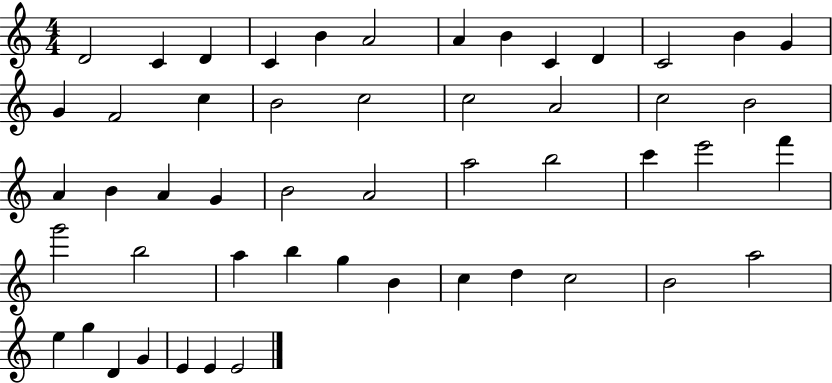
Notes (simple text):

D4/h C4/q D4/q C4/q B4/q A4/h A4/q B4/q C4/q D4/q C4/h B4/q G4/q G4/q F4/h C5/q B4/h C5/h C5/h A4/h C5/h B4/h A4/q B4/q A4/q G4/q B4/h A4/h A5/h B5/h C6/q E6/h F6/q G6/h B5/h A5/q B5/q G5/q B4/q C5/q D5/q C5/h B4/h A5/h E5/q G5/q D4/q G4/q E4/q E4/q E4/h